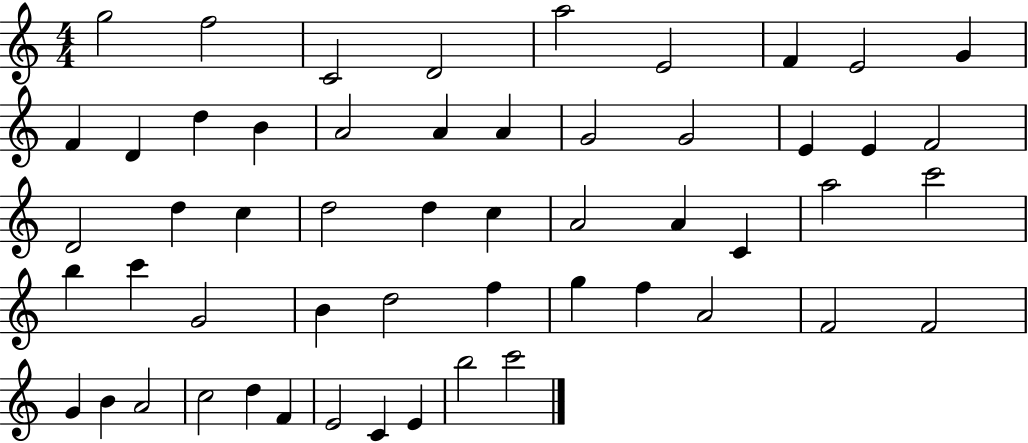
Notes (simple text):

G5/h F5/h C4/h D4/h A5/h E4/h F4/q E4/h G4/q F4/q D4/q D5/q B4/q A4/h A4/q A4/q G4/h G4/h E4/q E4/q F4/h D4/h D5/q C5/q D5/h D5/q C5/q A4/h A4/q C4/q A5/h C6/h B5/q C6/q G4/h B4/q D5/h F5/q G5/q F5/q A4/h F4/h F4/h G4/q B4/q A4/h C5/h D5/q F4/q E4/h C4/q E4/q B5/h C6/h